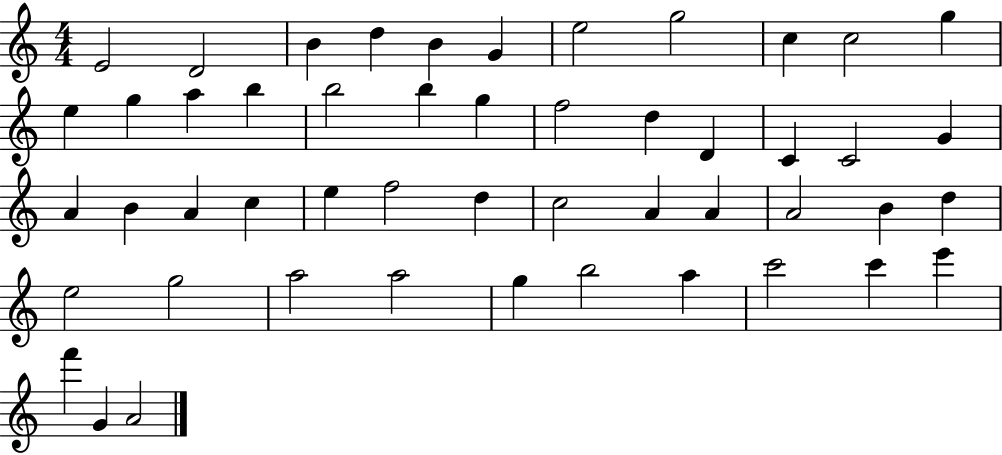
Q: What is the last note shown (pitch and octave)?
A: A4